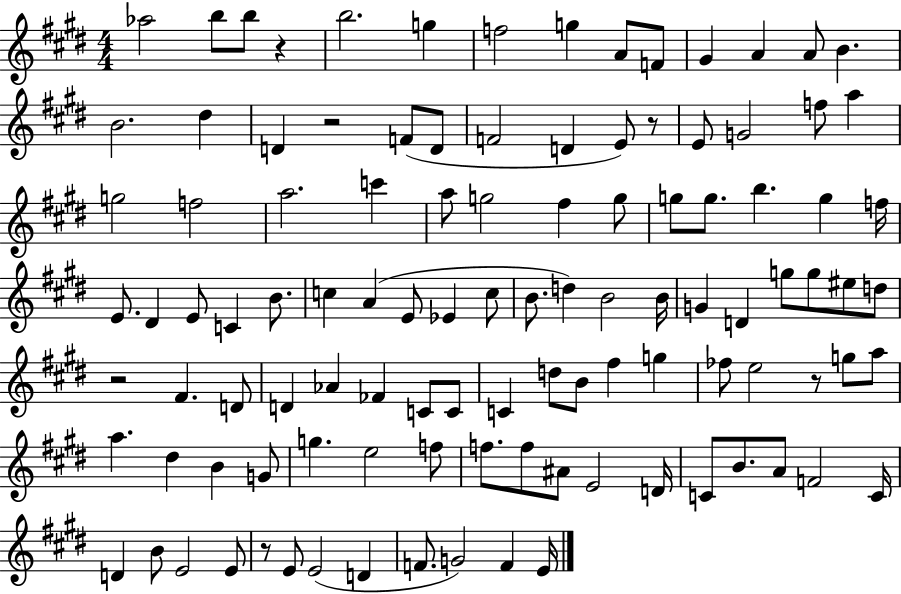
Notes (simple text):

Ab5/h B5/e B5/e R/q B5/h. G5/q F5/h G5/q A4/e F4/e G#4/q A4/q A4/e B4/q. B4/h. D#5/q D4/q R/h F4/e D4/e F4/h D4/q E4/e R/e E4/e G4/h F5/e A5/q G5/h F5/h A5/h. C6/q A5/e G5/h F#5/q G5/e G5/e G5/e. B5/q. G5/q F5/s E4/e. D#4/q E4/e C4/q B4/e. C5/q A4/q E4/e Eb4/q C5/e B4/e. D5/q B4/h B4/s G4/q D4/q G5/e G5/e E#5/e D5/e R/h F#4/q. D4/e D4/q Ab4/q Fb4/q C4/e C4/e C4/q D5/e B4/e F#5/q G5/q Fb5/e E5/h R/e G5/e A5/e A5/q. D#5/q B4/q G4/e G5/q. E5/h F5/e F5/e. F5/e A#4/e E4/h D4/s C4/e B4/e. A4/e F4/h C4/s D4/q B4/e E4/h E4/e R/e E4/e E4/h D4/q F4/e. G4/h F4/q E4/s